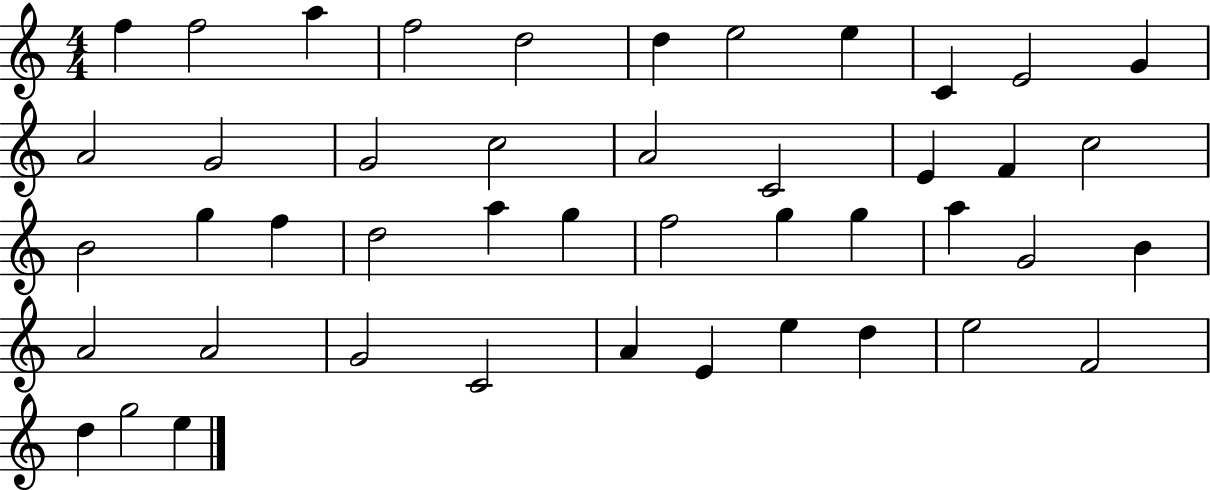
F5/q F5/h A5/q F5/h D5/h D5/q E5/h E5/q C4/q E4/h G4/q A4/h G4/h G4/h C5/h A4/h C4/h E4/q F4/q C5/h B4/h G5/q F5/q D5/h A5/q G5/q F5/h G5/q G5/q A5/q G4/h B4/q A4/h A4/h G4/h C4/h A4/q E4/q E5/q D5/q E5/h F4/h D5/q G5/h E5/q